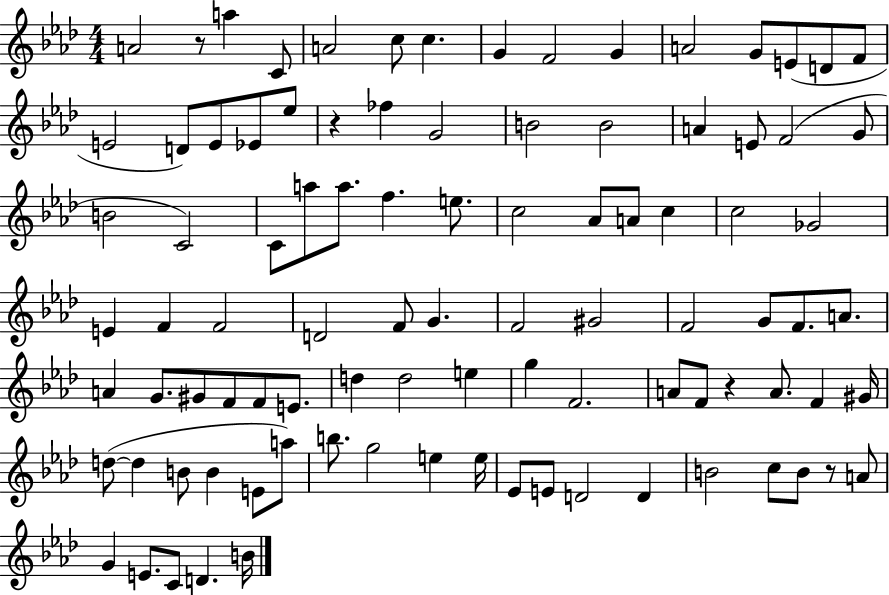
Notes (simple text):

A4/h R/e A5/q C4/e A4/h C5/e C5/q. G4/q F4/h G4/q A4/h G4/e E4/e D4/e F4/e E4/h D4/e E4/e Eb4/e Eb5/e R/q Fb5/q G4/h B4/h B4/h A4/q E4/e F4/h G4/e B4/h C4/h C4/e A5/e A5/e. F5/q. E5/e. C5/h Ab4/e A4/e C5/q C5/h Gb4/h E4/q F4/q F4/h D4/h F4/e G4/q. F4/h G#4/h F4/h G4/e F4/e. A4/e. A4/q G4/e. G#4/e F4/e F4/e E4/e. D5/q D5/h E5/q G5/q F4/h. A4/e F4/e R/q A4/e. F4/q G#4/s D5/e D5/q B4/e B4/q E4/e A5/e B5/e. G5/h E5/q E5/s Eb4/e E4/e D4/h D4/q B4/h C5/e B4/e R/e A4/e G4/q E4/e. C4/e D4/q. B4/s